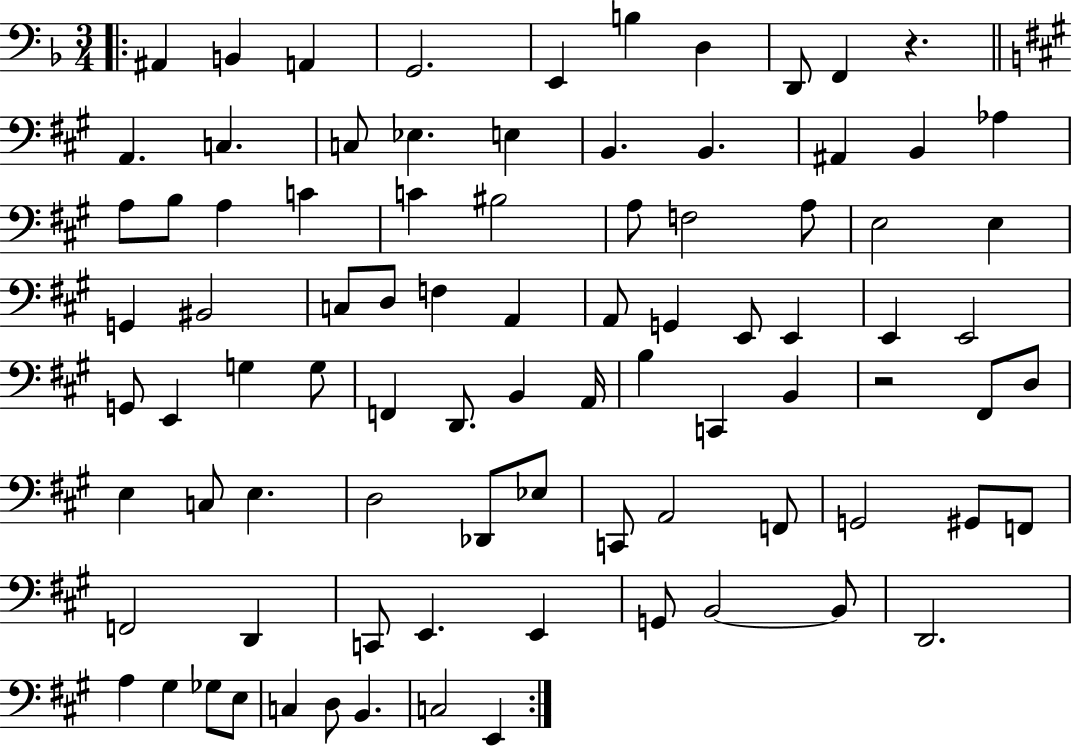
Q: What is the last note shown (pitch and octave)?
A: E2